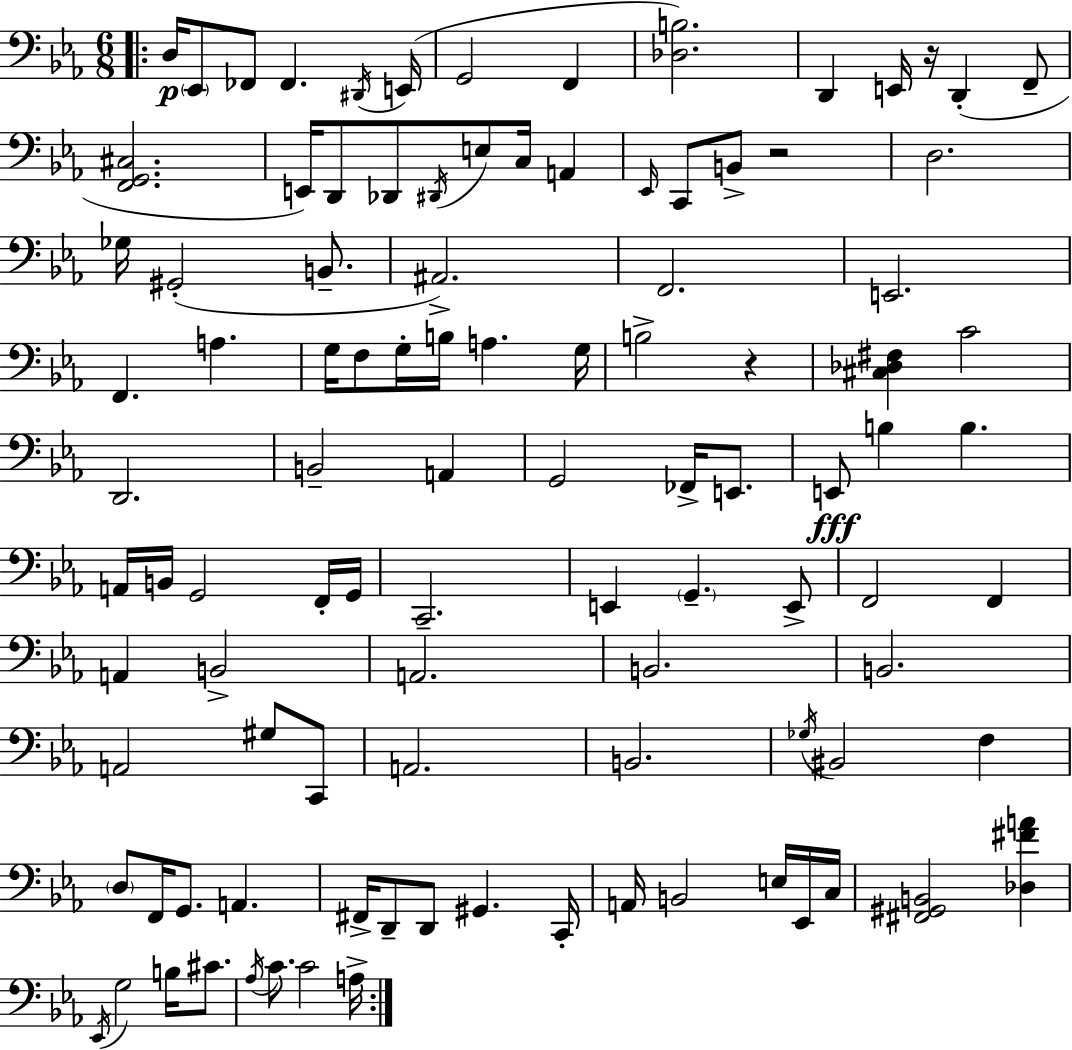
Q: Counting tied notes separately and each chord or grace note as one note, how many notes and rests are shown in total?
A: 102